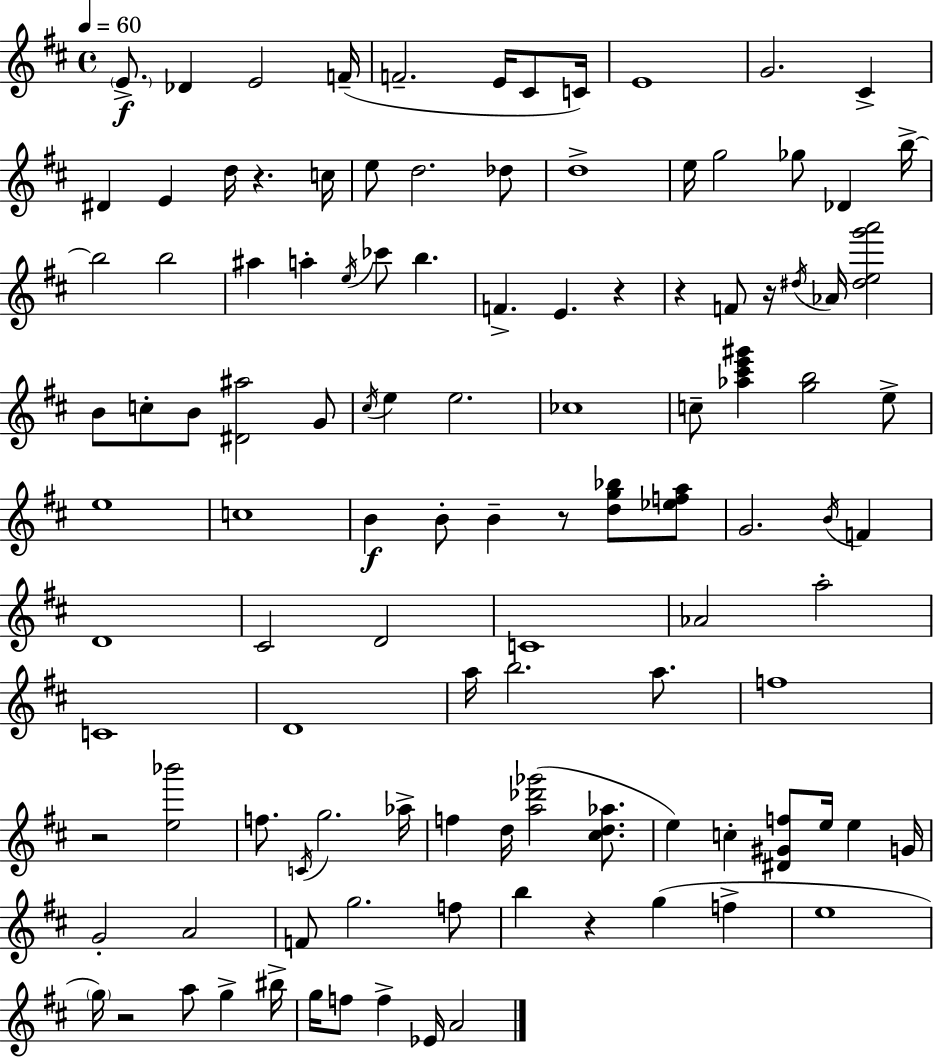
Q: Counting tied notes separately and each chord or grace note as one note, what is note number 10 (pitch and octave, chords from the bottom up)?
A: G4